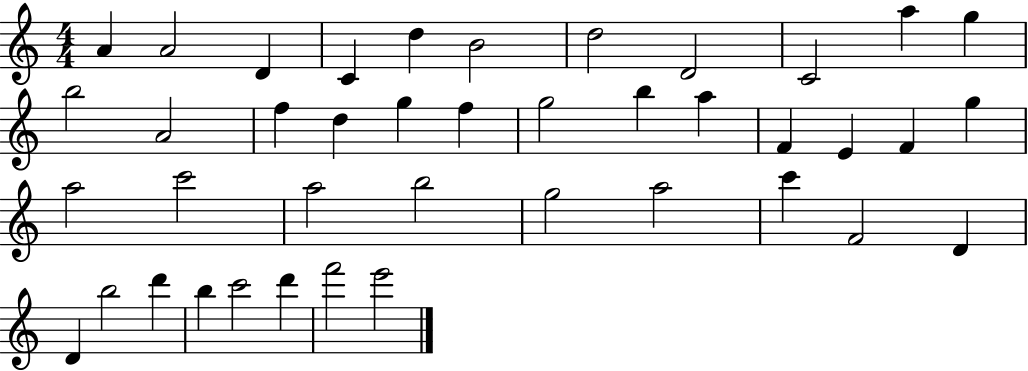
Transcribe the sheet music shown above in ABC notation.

X:1
T:
M:4/4
L:1/8
K:C
A2 A4 D2 | C2 d2 B4 | d4 D4 | C4 a2 g2 |
b4 A4 | f2 d2 g2 f2 | g4 b2 a2 | F2 E2 F2 g2 |
a4 c'4 | a4 b4 | g4 a4 | c'2 F4 D2 |
D2 b4 d'2 | b2 c'4 d'2 | f'4 e'4 |]